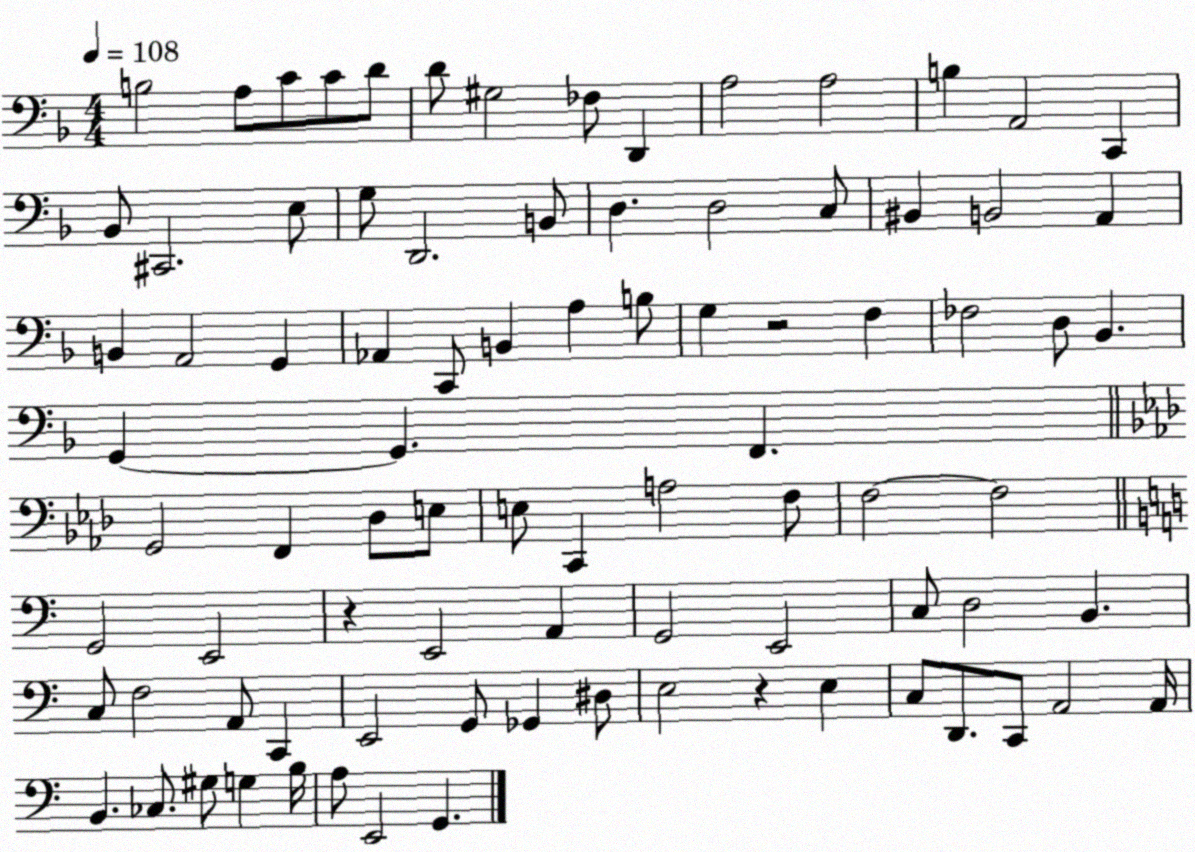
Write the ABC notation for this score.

X:1
T:
M:4/4
L:1/8
Q:1/4=108
K:F clef=bass
=B,4 A, C C D | D ^G,4 _F, D,,2 | A,4 A,4 | =B,2 A,,4 C,,2 |
B,, ^C,,6 E, | G, D,,6 =B,, | D,3 D,4 C, | ^B,,2 =B,,4 A,,2 |
=B,,2 A,,4 G,,2 | _A,,2 C,, =B,,2 =A,2 =B, | G,2 z4 F,2 | _F,4 D, B,,3 |
G,,2- G,,3 F,,3 ||
K:Fm clef=bass
G,,4 F,,2 D, =E, | =E, C,,2 =A,4 F, | F,4- F,4 ||
K:C clef=bass
G,,4 E,,4 | z2 E,,4 A,,2 | G,,4 E,,4 | C, D,4 B,,3 |
C, F,4 A,, C,,2 | E,,4 G,, _G,,2 ^D, | E,4 z2 E,2 | C, D,,3/2 C,, A,,4 A,,/2 |
B,,3 _C,3/2 ^G, =G,2 B,/2 | A, E,,4 G,,3 |]